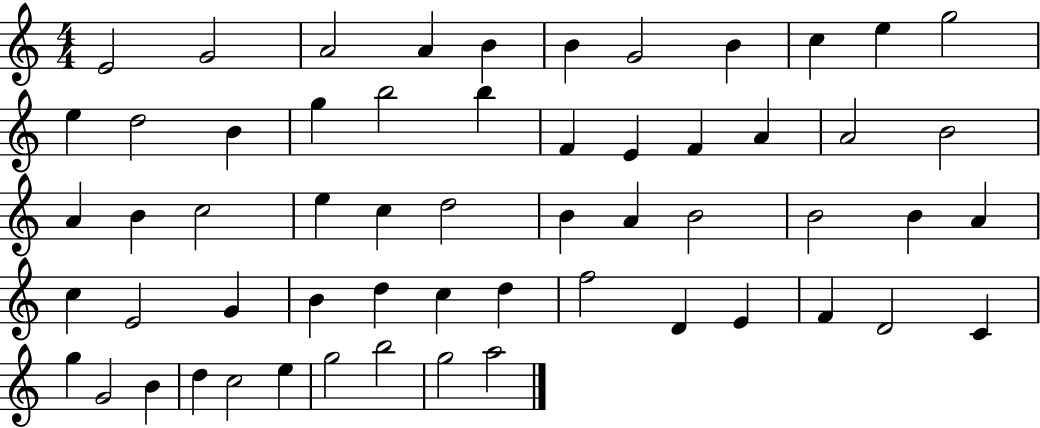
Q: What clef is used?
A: treble